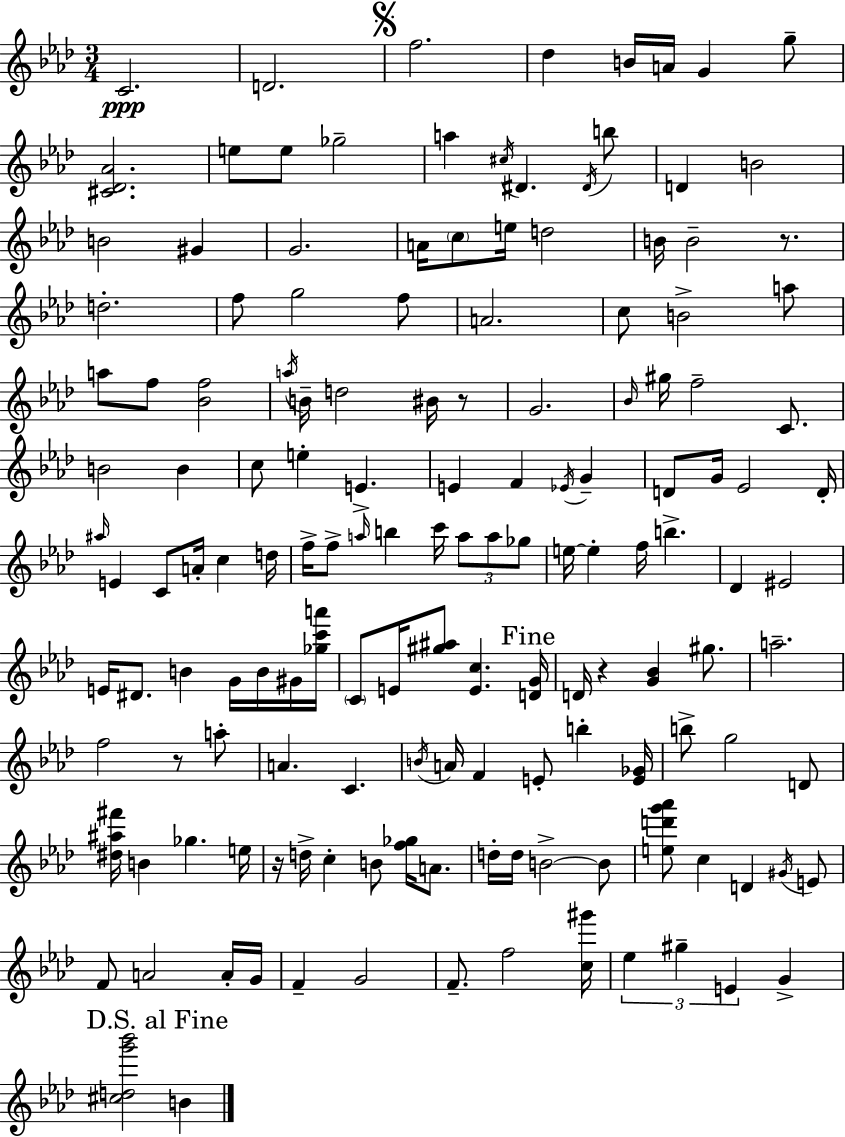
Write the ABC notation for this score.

X:1
T:
M:3/4
L:1/8
K:Ab
!ppp!C6 | =D6 !segno!| f6 | d2 =B/2 =A/2 G2 !tenuto!g |
[^CDA]6 | =e =e !tenuto!_g4 | =a2 {/^c/2} ^D3 {/^D/2} =b | =D2 =B4 |
=B4 ^G2 | G6 | =A/2 c =e/2 =d4 | =B/2 !tenuto!=B4 z3/2 |
.=d6 | f g4 f | =A6 | c !accent!=B4 =a |
=a f [Bf]4 | {/=a/2} !tenuto!=B/2 =d4 ^B/2 z | G6 | {B/2} ^g/2 !tenuto!f4 C3/2 |
=B4 =B2 | c .=e2 !accent!=E3 | =E2 F2 {/_E/2} !tenuto!G2 | =D G/2 E4 .=D/2 |
{^a/2} =E2 C .=A/2 c2 =d/2 | !accent!f/2 !accent!f {=a/2} =b2 c'/2 (3=a =a _g | =e/2- .=e2 f/2 !accent!=b3 | D2 ^E4 |
=E/2 ^D3/2 =B2 G/2 =B/2 ^G/2 [_gc'=a']/2 | C =E/2 [^g^a] [=Ec]3 [=D=G]/2 "^Fine"| =D/2 z2 [GB]2 ^g3/2 | !tenuto!=a6 |
f4 z .=a | =A3 C3 | {/=B/2} =A/2 F2 .=E .=b2 [=E_G]/2 | !accent!=b g4 =D |
[^d^a^f']/2 =B2 _g3 =e/2 | z/2 !accent!=d/2 .c2 =B [f_g]/2 =A3/2 | .=d/2 =d/2 !accent!=B4- =B | [=e=d'g'a'] c2 =D2 {/^G/2} =E |
F =A4 .=A/2 G/2 | !tenuto!F2 G4 | !tenuto!F3/2 f4 [c^g']/2 | (3e2 !tenuto!^g2 =E2 !accent!=G2 |
[^c=dg'b']4 =B2 "^D.S. al Fine"|]